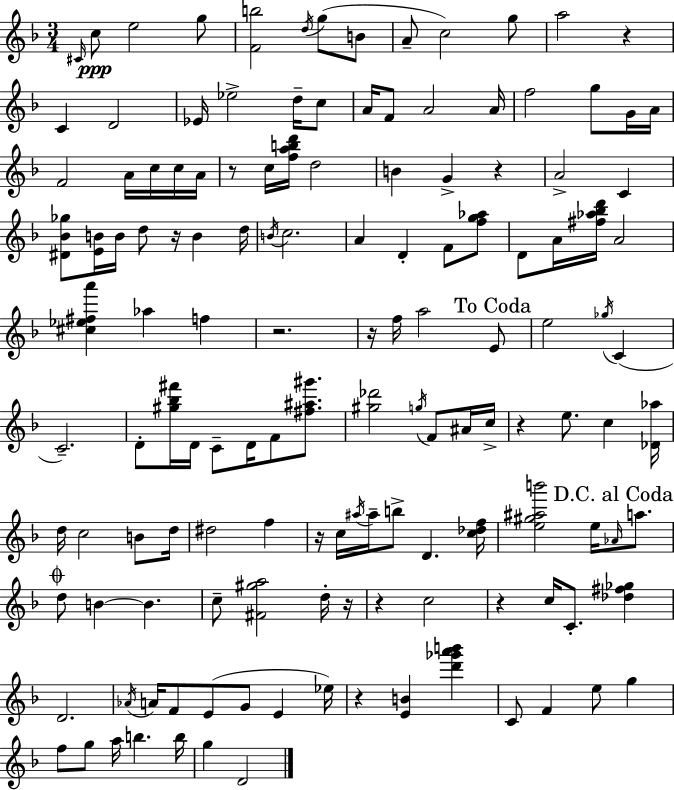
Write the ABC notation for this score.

X:1
T:
M:3/4
L:1/8
K:F
{^C/2} !ppp!=c e4 g | [F=b]4 {/d/2} (g =B | !tenuto!A c4) g | a4 z2 |
C2 D4 | _E/2 !accent!_e4 !tenuto!d/2 c | A/2 F A4 A/2 | f4 g G/2 A/2 |
F4 A/2 c/2 c/2 A/2 | z c/2 [fa=bd']/2 d4 | =B2 !accent!G2 z2 | !accent!A4 C2 |
[^DB_g] [E=B]/2 =B/2 =d z/2 =B2 =d/2 | {/=B/2} c6 | A2 .D2 F [fg_a] | D A/2 [^f_abd']/2 =A4 |
[^c_e^fa']2 _a2 =f2 | z6 | z/2 f/2 a4 E "^To Coda"| e4 {/_g/2} (C2 |
!tenuto!C6) | .D [^gb^f']/2 D/2 !tenuto!C D/2 =F [^f^a^g']3/2 | [^g_d']4 {/=g/2} F ^A/2 !accent!c/2 | z2 e3/2 c2 [_D_a]/2 |
d/2 c4 =B d/2 | ^d4 f2 | z/2 c/2 {/^a/2} !tenuto!^a/2 !accent!=b D3 [c_df]/2 | [e^g^a=b']4 e/2 {_A/2} =a3/2 "^D.C. al Coda"|
!coda!d =B2- =B3 | !tenuto!c [^F^ga]4 .d/2 z/2 | z2 c4 | z2 c/2 .C3/2 [_d^f_g]2 |
D6 | {/_A/2} =A/2 F (E G E2 _e/2) | z2 [E=B]2 [d'_g'a'=b']2 | C F2 e g2 |
f g a/2 =b3 =b/2 | g2 D4 |]